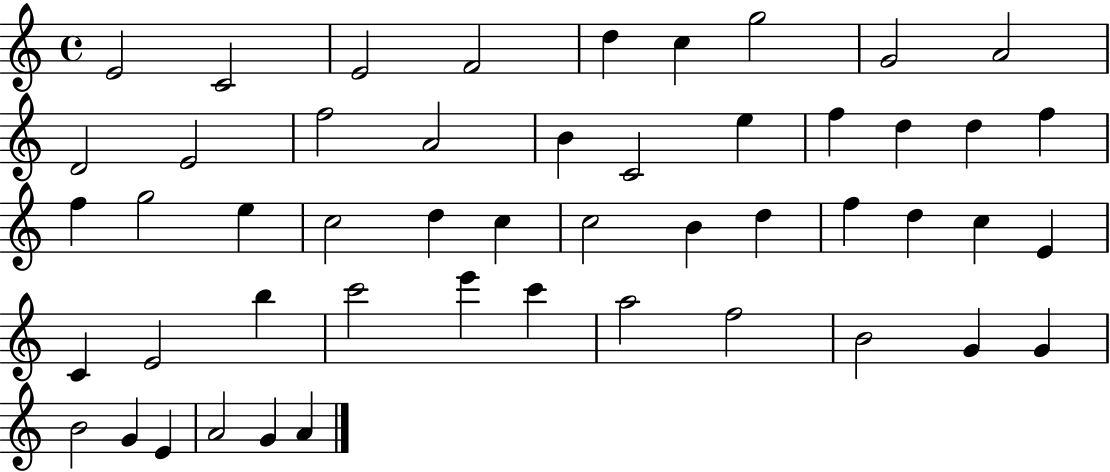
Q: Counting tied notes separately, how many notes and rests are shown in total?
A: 50